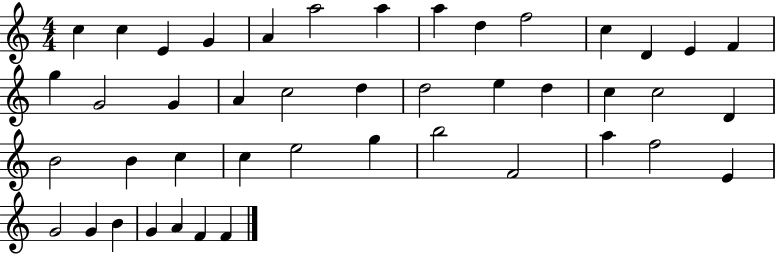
C5/q C5/q E4/q G4/q A4/q A5/h A5/q A5/q D5/q F5/h C5/q D4/q E4/q F4/q G5/q G4/h G4/q A4/q C5/h D5/q D5/h E5/q D5/q C5/q C5/h D4/q B4/h B4/q C5/q C5/q E5/h G5/q B5/h F4/h A5/q F5/h E4/q G4/h G4/q B4/q G4/q A4/q F4/q F4/q